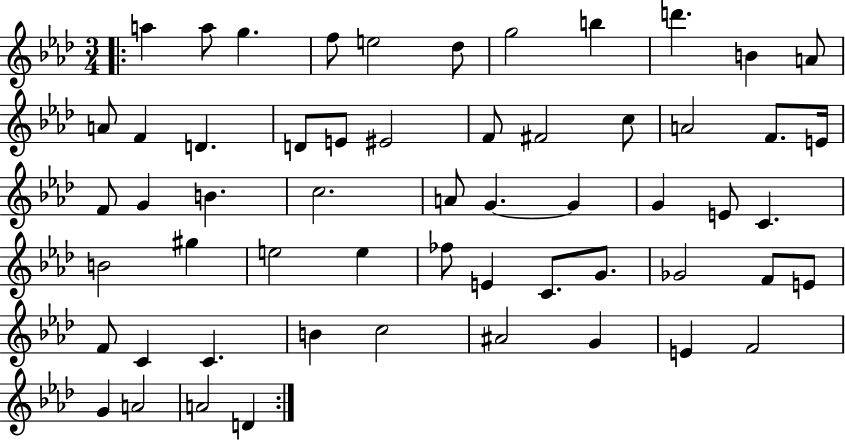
{
  \clef treble
  \numericTimeSignature
  \time 3/4
  \key aes \major
  \repeat volta 2 { \bar ".|:" a''4 a''8 g''4. | f''8 e''2 des''8 | g''2 b''4 | d'''4. b'4 a'8 | \break a'8 f'4 d'4. | d'8 e'8 eis'2 | f'8 fis'2 c''8 | a'2 f'8. e'16 | \break f'8 g'4 b'4. | c''2. | a'8 g'4.~ g'4 | g'4 e'8 c'4. | \break b'2 gis''4 | e''2 e''4 | fes''8 e'4 c'8. g'8. | ges'2 f'8 e'8 | \break f'8 c'4 c'4. | b'4 c''2 | ais'2 g'4 | e'4 f'2 | \break g'4 a'2 | a'2 d'4 | }
}